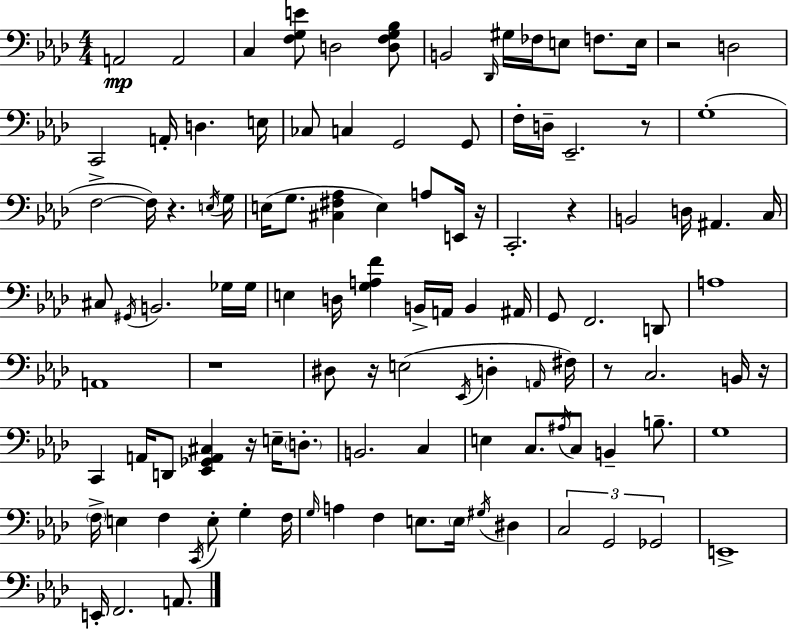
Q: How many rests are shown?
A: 10